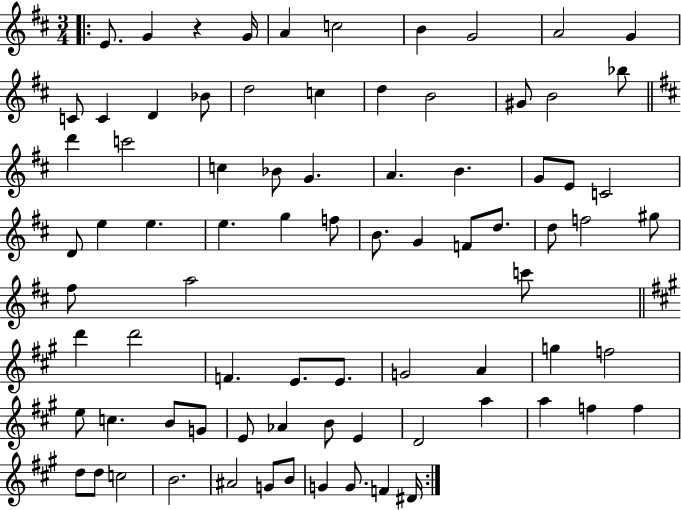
{
  \clef treble
  \numericTimeSignature
  \time 3/4
  \key d \major
  \repeat volta 2 { \bar ".|:" e'8. g'4 r4 g'16 | a'4 c''2 | b'4 g'2 | a'2 g'4 | \break c'8 c'4 d'4 bes'8 | d''2 c''4 | d''4 b'2 | gis'8 b'2 bes''8 | \break \bar "||" \break \key d \major d'''4 c'''2 | c''4 bes'8 g'4. | a'4. b'4. | g'8 e'8 c'2 | \break d'8 e''4 e''4. | e''4. g''4 f''8 | b'8. g'4 f'8 d''8. | d''8 f''2 gis''8 | \break fis''8 a''2 c'''8 | \bar "||" \break \key a \major d'''4 d'''2 | f'4. e'8. e'8. | g'2 a'4 | g''4 f''2 | \break e''8 c''4. b'8 g'8 | e'8 aes'4 b'8 e'4 | d'2 a''4 | a''4 f''4 f''4 | \break d''8 d''8 c''2 | b'2. | ais'2 g'8 b'8 | g'4 g'8. f'4 dis'16 | \break }
}